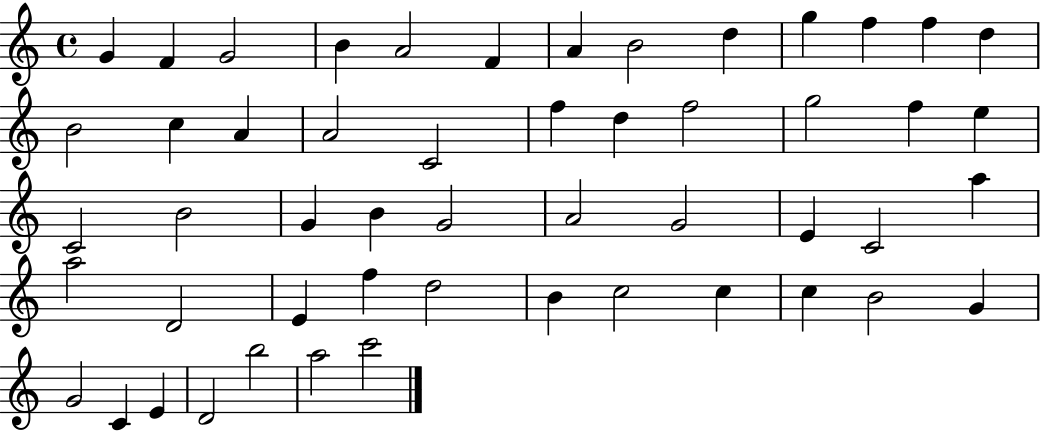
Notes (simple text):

G4/q F4/q G4/h B4/q A4/h F4/q A4/q B4/h D5/q G5/q F5/q F5/q D5/q B4/h C5/q A4/q A4/h C4/h F5/q D5/q F5/h G5/h F5/q E5/q C4/h B4/h G4/q B4/q G4/h A4/h G4/h E4/q C4/h A5/q A5/h D4/h E4/q F5/q D5/h B4/q C5/h C5/q C5/q B4/h G4/q G4/h C4/q E4/q D4/h B5/h A5/h C6/h